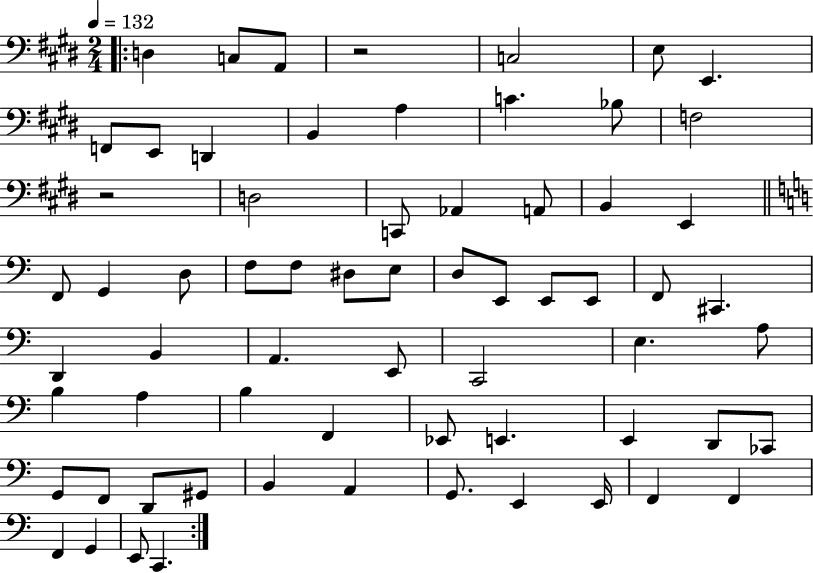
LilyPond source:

{
  \clef bass
  \numericTimeSignature
  \time 2/4
  \key e \major
  \tempo 4 = 132
  \repeat volta 2 { \bar ".|:" d4 c8 a,8 | r2 | c2 | e8 e,4. | \break f,8 e,8 d,4 | b,4 a4 | c'4. bes8 | f2 | \break r2 | d2 | c,8 aes,4 a,8 | b,4 e,4 | \break \bar "||" \break \key c \major f,8 g,4 d8 | f8 f8 dis8 e8 | d8 e,8 e,8 e,8 | f,8 cis,4. | \break d,4 b,4 | a,4. e,8 | c,2 | e4. a8 | \break b4 a4 | b4 f,4 | ees,8 e,4. | e,4 d,8 ces,8 | \break g,8 f,8 d,8 gis,8 | b,4 a,4 | g,8. e,4 e,16 | f,4 f,4 | \break f,4 g,4 | e,8 c,4. | }
}